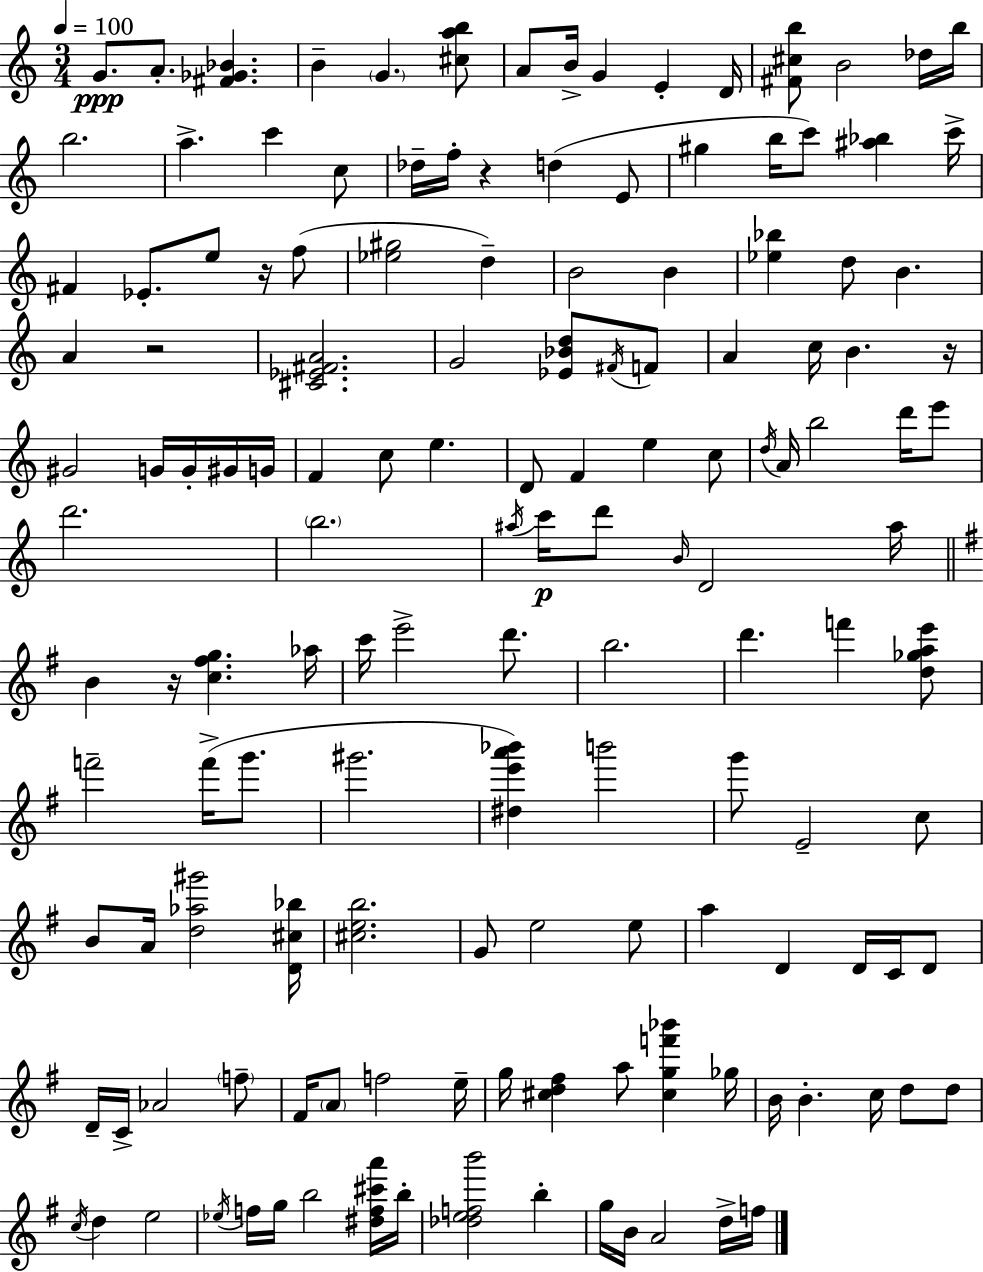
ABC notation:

X:1
T:
M:3/4
L:1/8
Q:1/4=100
K:C
!ppp!G3/2 .A3/2 [^F_G_B]3 | !tenuto!B2 G3 [^cab] | A !accent!B/2 G2 .E2 D/2 | [^F^cb] B4 _d/2 b/2 |
b6 | !accent!a3 c'2 c | !tenuto!_d/2 .f/2 z2 (=d2 E | ^g2 b/2 c') [^a_b]2 !accent!c'/2 |
^F2 ._E3/2 =e z/2 (=f | [_e^g]4 !tenuto!d2) | B4 B2 | [_e_b]2 d =B3 |
A2 z4 | [^C_E^FA]6 | G4 [_E_Bd] {/^F/2} =F | A2 c/2 B3 z/2 |
^G4 =G/2 .=G/2 ^G/2 =G/2 | F2 c e3 | D F2 e2 c | {/d/2} A/2 b4 d'/2 e' |
d'6 | b6 | {/^a/2} !p!c'/2 d' {B/2} D4 ^a/2 ||
K:G
B2 z/2 [cfg]3 _a/2 | c'/2 !accent!e'4 d'3/2 | b6 | d'3 =f'2 [d_gae'] |
!tenuto!=f'4 (!accent!=f'/2 g'3/2 | ^g'6 | [^de'a'_b']2) =b'4 | g' !tenuto!E4 c |
B A/2 [d_a^g']4 [D^c_b]/2 | [^ceb]6 | G e4 e | a2 D2 D/2 C/2 D |
!tenuto!D/2 !accent!C/2 _A4 !tenuto!=f | F/2 A =f4 !tenuto!e/2 | g/2 [^cdf]2 a [^cg=f'_b']2 _g/2 | B/2 .B3 c/2 d d |
{/c/2} d2 e4 | {/_e/2} =f/2 g/2 b4 [^d=f^c'a']/2 .b/2 | [_de=fb']4 .b2 | g/2 B/2 A4 !accent!d/2 =f/2 |]